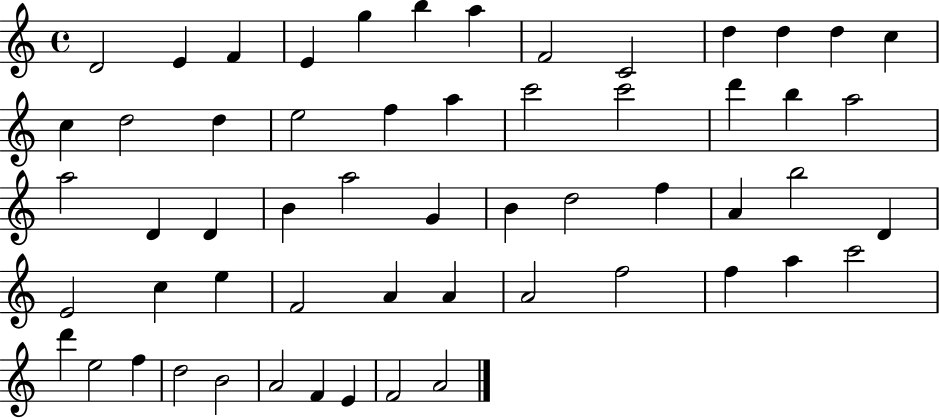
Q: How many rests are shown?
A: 0